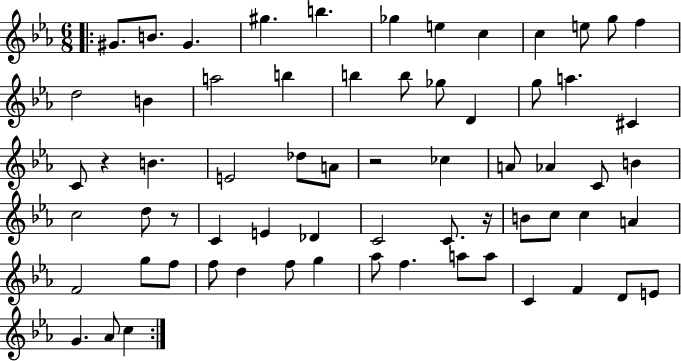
{
  \clef treble
  \numericTimeSignature
  \time 6/8
  \key ees \major
  \repeat volta 2 { \bar ".|:" gis'8. b'8. gis'4. | gis''4. b''4. | ges''4 e''4 c''4 | c''4 e''8 g''8 f''4 | \break d''2 b'4 | a''2 b''4 | b''4 b''8 ges''8 d'4 | g''8 a''4. cis'4 | \break c'8 r4 b'4. | e'2 des''8 a'8 | r2 ces''4 | a'8 aes'4 c'8 b'4 | \break c''2 d''8 r8 | c'4 e'4 des'4 | c'2 c'8. r16 | b'8 c''8 c''4 a'4 | \break f'2 g''8 f''8 | f''8 d''4 f''8 g''4 | aes''8 f''4. a''8 a''8 | c'4 f'4 d'8 e'8 | \break g'4. aes'8 c''4 | }
}